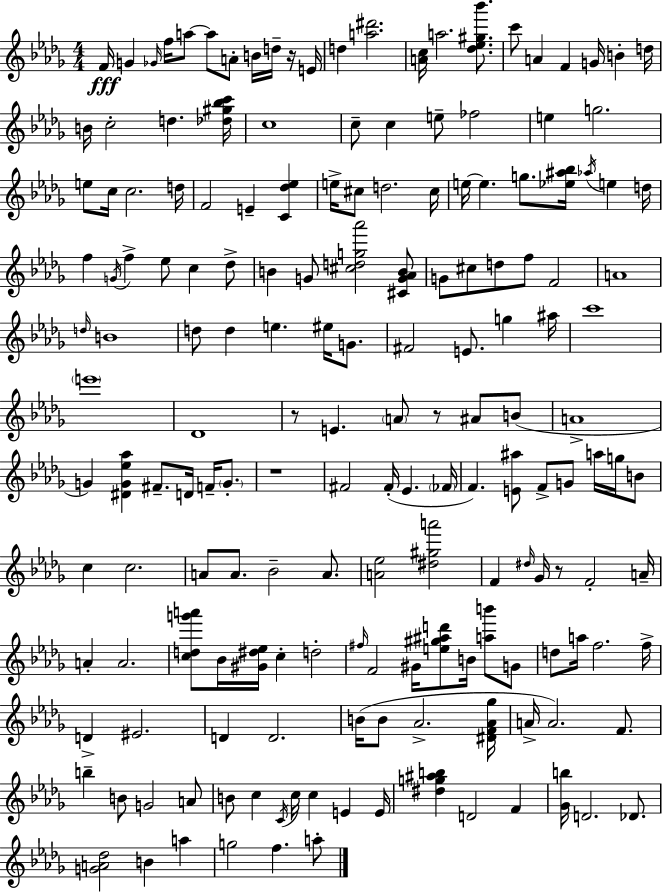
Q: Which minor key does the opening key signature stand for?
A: Bb minor